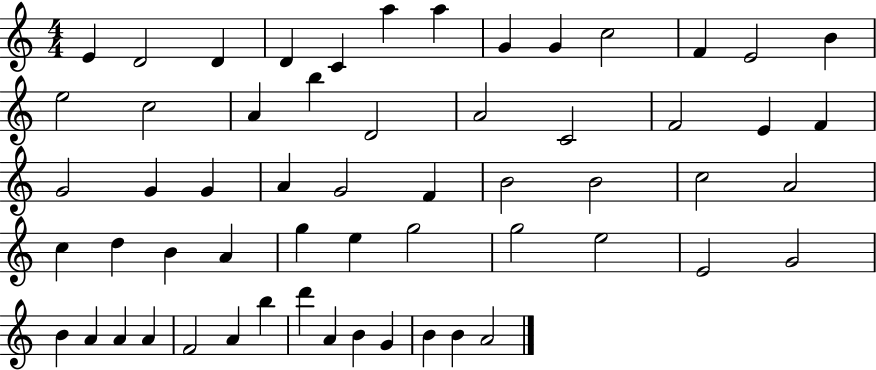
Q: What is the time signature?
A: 4/4